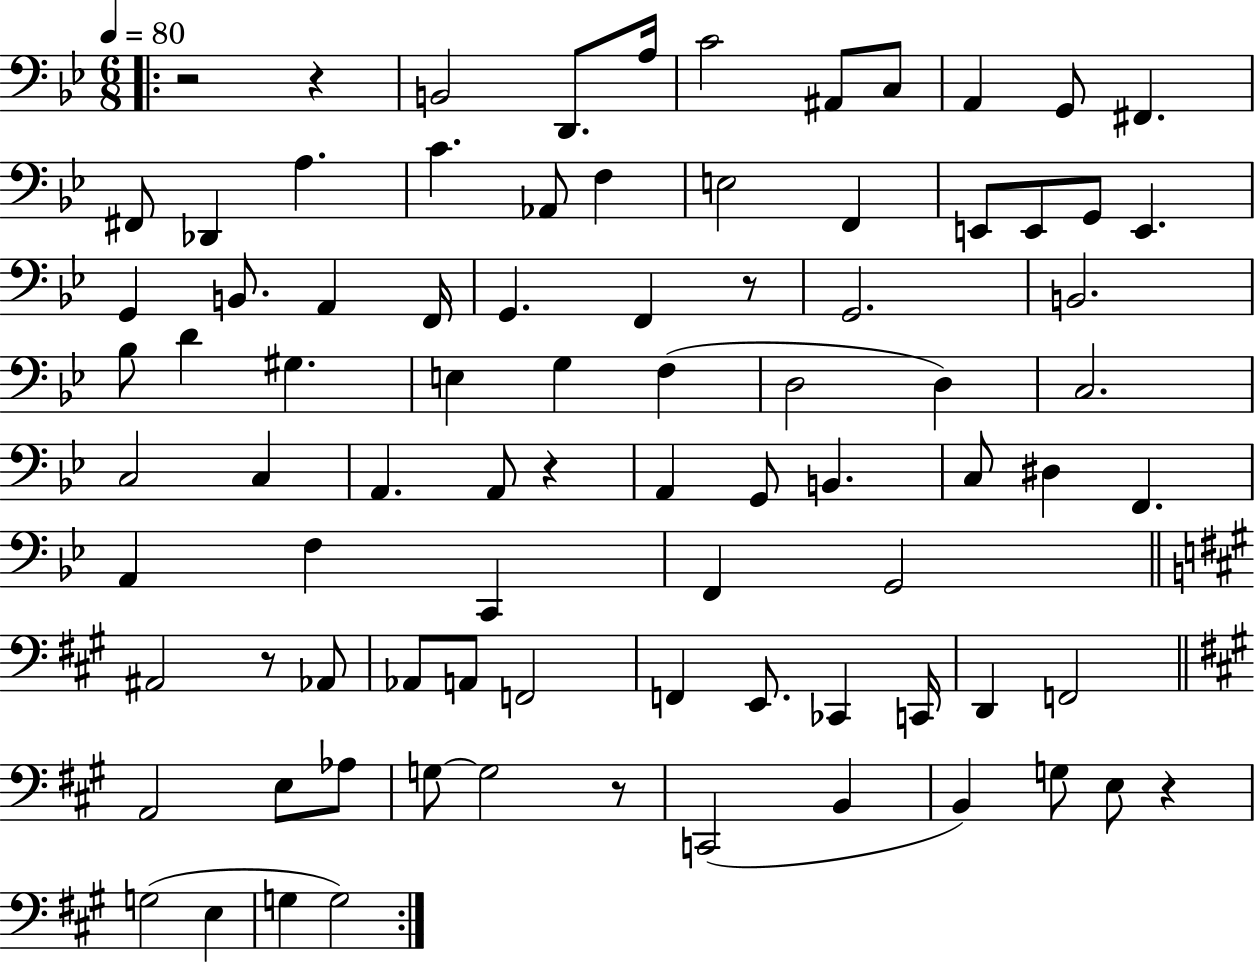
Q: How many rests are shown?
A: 7